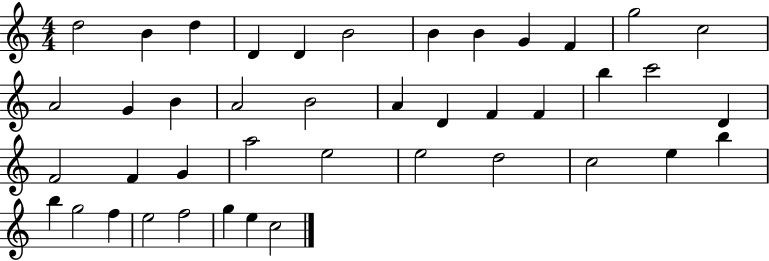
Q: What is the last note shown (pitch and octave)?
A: C5